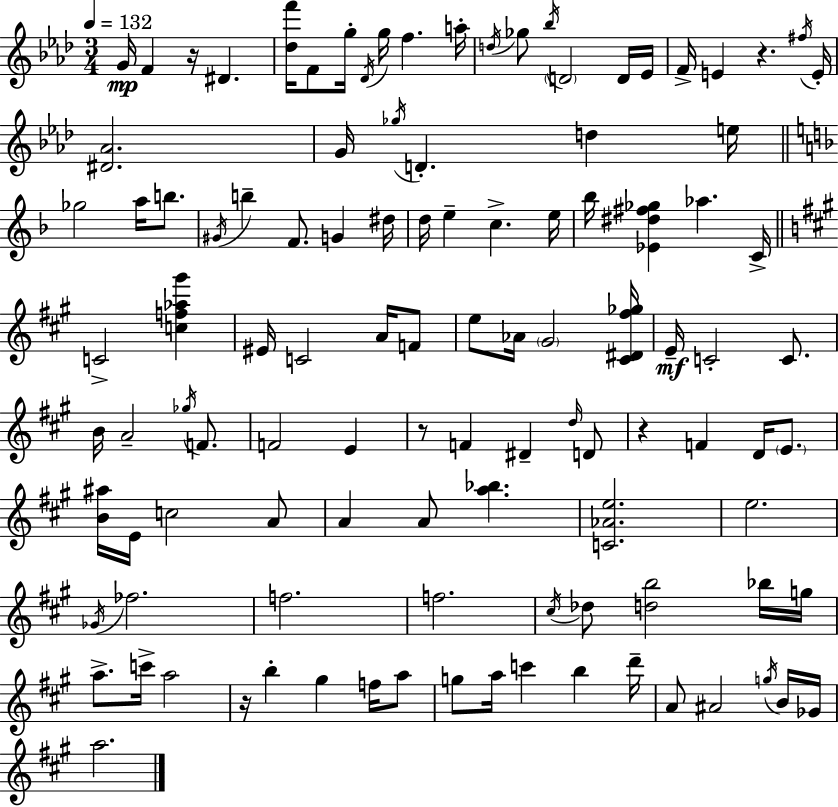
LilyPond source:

{
  \clef treble
  \numericTimeSignature
  \time 3/4
  \key aes \major
  \tempo 4 = 132
  g'16\mp f'4 r16 dis'4. | <des'' f'''>16 f'8 g''16-. \acciaccatura { des'16 } g''16 f''4. a''16-. | \acciaccatura { d''16 } ges''8 \acciaccatura { bes''16 } \parenthesize d'2 d'16 ees'16 | f'16-> e'4 r4. \acciaccatura { fis''16 } e'16-. | \break <dis' aes'>2. | g'16 \acciaccatura { ges''16 } d'4.-. d''4 e''16 | \bar "||" \break \key f \major ges''2 a''16 b''8. | \acciaccatura { gis'16 } b''4-- f'8. g'4 dis''16 | d''16 e''4-- c''4.-> e''16 | bes''16 <ees' dis'' fis'' ges''>4 aes''4. c'16-> | \break \bar "||" \break \key a \major c'2-> <c'' f'' aes'' gis'''>4 | eis'16 c'2 a'16 f'8 | e''8 aes'16 \parenthesize gis'2 <cis' dis' fis'' ges''>16 | e'16--\mf c'2-. c'8. | \break b'16 a'2-- \acciaccatura { ges''16 } f'8. | f'2 e'4 | r8 f'4 dis'4-- \grace { d''16 } d'8 | r4 f'4 d'16 \parenthesize e'8. | \break <b' ais''>16 e'16 c''2 a'8 | a'4 a'8 <a'' bes''>4. | <c' aes' e''>2. | e''2. | \break \acciaccatura { ges'16 } fes''2. | f''2. | f''2. | \acciaccatura { cis''16 } des''8 <d'' b''>2 bes''16 g''16 | \break a''8.-> c'''16-> a''2 | r16 b''4-. gis''4 f''16 a''8 | g''8 a''16 c'''4 b''4 d'''16-- | a'8 ais'2 \acciaccatura { g''16 } b'16 ges'16 | \break a''2. | \bar "|."
}